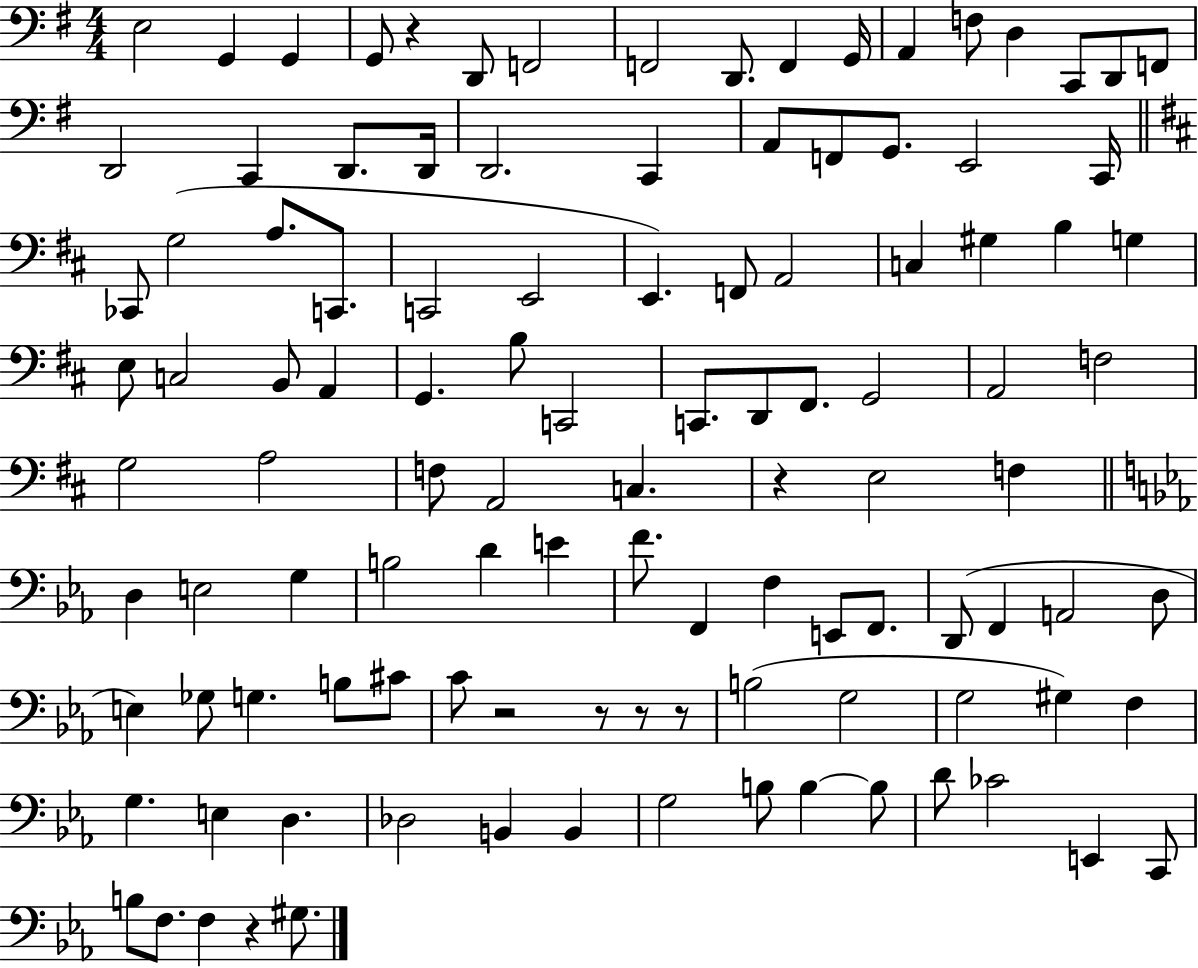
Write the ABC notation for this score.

X:1
T:
M:4/4
L:1/8
K:G clef=bass
E,4 G,,2 G,,2 | G,, z2 D,, =F,,4 | =F,,4 D,,3/2 =F,,2 G,,/2 | A,,2 =F, D,2 C,, D,, =F,, |
D,,4 C,,2 D,,3/2 D,,/2 | D,,6 C,,2 | A,, =F,, G,,3/2 E,,4 C,,/2 ||
K:D clef=bass
_C,, (G,4 A,3/2 =C,,3/2 | =C,,4 E,,4 | E,,3) =F,, A,,4 | =C,2 ^G,2 B,2 =G,2 |
E, =C,4 B,, A,,2 | G,,3 B, =C,,4 | =C,,3/2 D,, F,,3/2 G,,4 | A,,4 =F,4 |
G,4 A,4 | =F, A,,4 =C,3 | z2 E,4 =F,2 ||
K:Eb clef=bass
D,2 =E,4 G,2 | =B,4 D2 =E2 | F3/2 F,,2 F,2 =E,, F,,3/2 | (D,, F,,2 =A,,4 D, |
=E,2) _G, =G,3 =B, ^C | C z4 z z z | (=B,4 G,4 | G,4 ^G,2) F,2 |
G,3 =E,2 D,3 | _D,4 =B,,2 =B,,2 | G,4 =B, =B,2- =B, | D _C4 =E,,2 =C,, |
=B, F,3/2 F,2 z2 ^G,3/2 |]